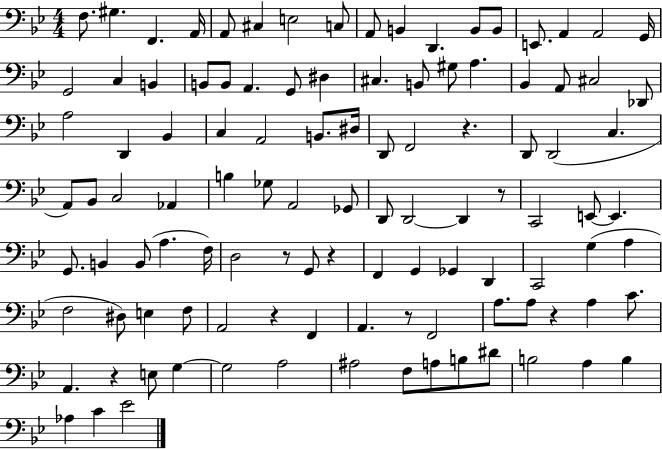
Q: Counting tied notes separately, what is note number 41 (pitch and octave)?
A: D2